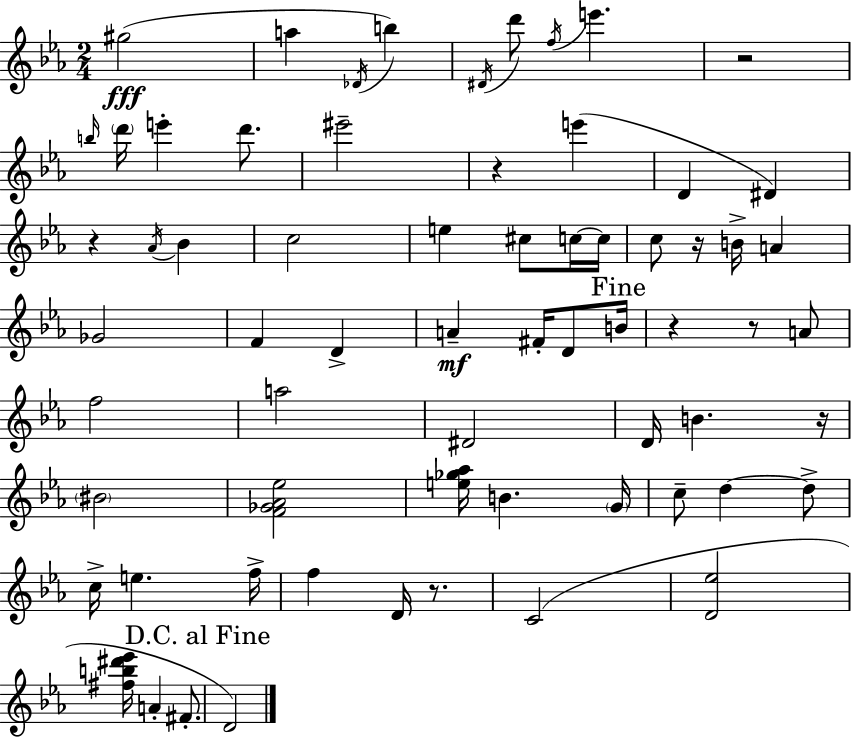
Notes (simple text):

G#5/h A5/q {Db4/s} B5/q {D#4/s} D6/e {F5/s} E6/q. R/h {B5/s} D6/s E6/q D6/e. E#6/h R/q E6/q D4/q D#4/q R/q {Ab4/s} Bb4/q C5/h E5/q C#5/e C5/s C5/s C5/e R/s B4/s A4/q Gb4/h F4/q D4/q A4/q F#4/s D4/e B4/s R/q R/e A4/e F5/h A5/h D#4/h D4/s B4/q. R/s B#4/h [F4,Gb4,Ab4,Eb5]/h [E5,Gb5,Ab5]/s B4/q. G4/s C5/e D5/q D5/e C5/s E5/q. F5/s F5/q D4/s R/e. C4/h [D4,Eb5]/h [F#5,B5,D#6,Eb6]/s A4/q F#4/e. D4/h